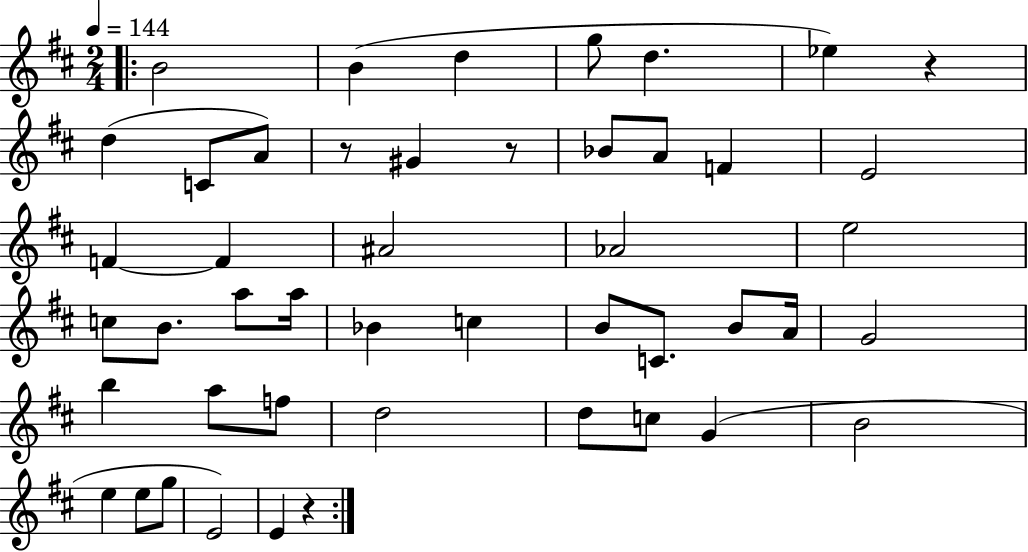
{
  \clef treble
  \numericTimeSignature
  \time 2/4
  \key d \major
  \tempo 4 = 144
  \repeat volta 2 { \bar ".|:" b'2 | b'4( d''4 | g''8 d''4. | ees''4) r4 | \break d''4( c'8 a'8) | r8 gis'4 r8 | bes'8 a'8 f'4 | e'2 | \break f'4~ f'4 | ais'2 | aes'2 | e''2 | \break c''8 b'8. a''8 a''16 | bes'4 c''4 | b'8 c'8. b'8 a'16 | g'2 | \break b''4 a''8 f''8 | d''2 | d''8 c''8 g'4( | b'2 | \break e''4 e''8 g''8 | e'2) | e'4 r4 | }
}